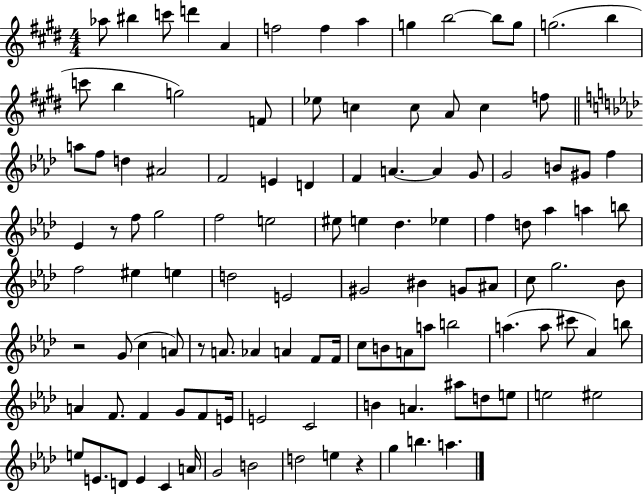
{
  \clef treble
  \numericTimeSignature
  \time 4/4
  \key e \major
  aes''8 bis''4 c'''8 d'''4 a'4 | f''2 f''4 a''4 | g''4 b''2~ b''8 g''8 | g''2.( b''4 | \break c'''8 b''4 g''2) f'8 | ees''8 c''4 c''8 a'8 c''4 f''8 | \bar "||" \break \key f \minor a''8 f''8 d''4 ais'2 | f'2 e'4 d'4 | f'4 a'4.~ a'4 g'8 | g'2 b'8 gis'8 f''4 | \break ees'4 r8 f''8 g''2 | f''2 e''2 | eis''8 e''4 des''4. ees''4 | f''4 d''8 aes''4 a''4 b''8 | \break f''2 eis''4 e''4 | d''2 e'2 | gis'2 bis'4 g'8 ais'8 | c''8 g''2. bes'8 | \break r2 g'8( c''4 a'8) | r8 a'8. aes'4 a'4 f'8 f'16 | c''8 b'8 a'8 a''8 b''2 | a''4.( a''8 cis'''8 aes'4) b''8 | \break a'4 f'8. f'4 g'8 f'8 e'16 | e'2 c'2 | b'4 a'4. ais''8 d''8 e''8 | e''2 eis''2 | \break e''8 e'8. d'8 e'4 c'4 a'16 | g'2 b'2 | d''2 e''4 r4 | g''4 b''4. a''4. | \break \bar "|."
}